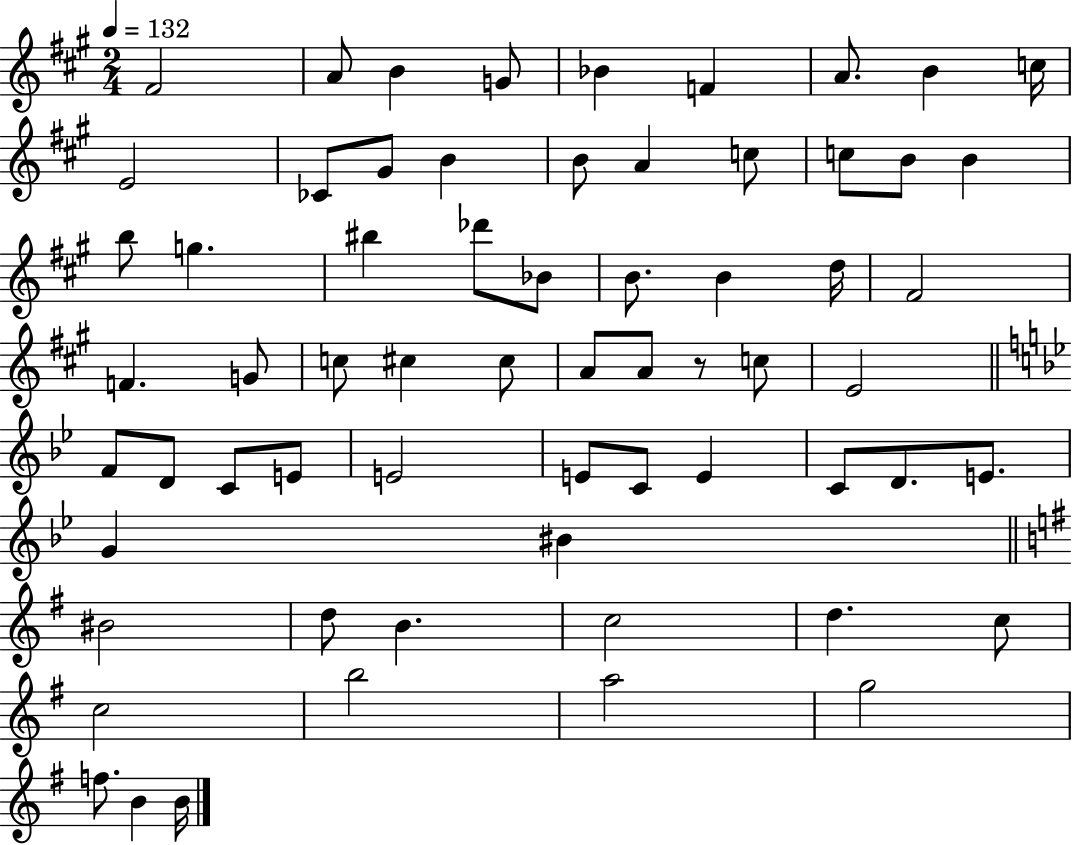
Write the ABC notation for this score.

X:1
T:
M:2/4
L:1/8
Q:1/4=132
K:A
F4 | A B2 =G | _B2 =F2 | A3/2 B2 =c/2 |
E4 | _C G B2 | B A2 =c | =c B B2 |
b =g3 | ^b2 _d' _B | B3/2 B2 d/2 | F4 |
=F3 =G | =c ^c2 ^c | A A z =c | E4 ||
K:Gm
F D C =E | =E4 | =E C =E2 | C D3/2 =E3/2 |
G2 ^B2 ||
K:G
^B4 | d B3 | c4 | d3 c |
c4 | b4 | a4 | g4 |
=f3/2 B2 B/2 |]